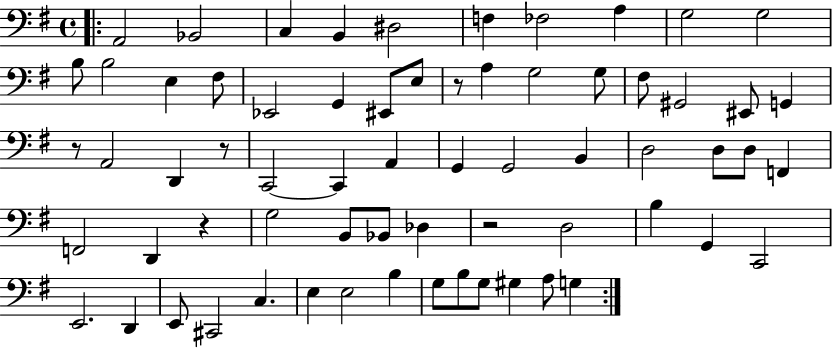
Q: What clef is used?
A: bass